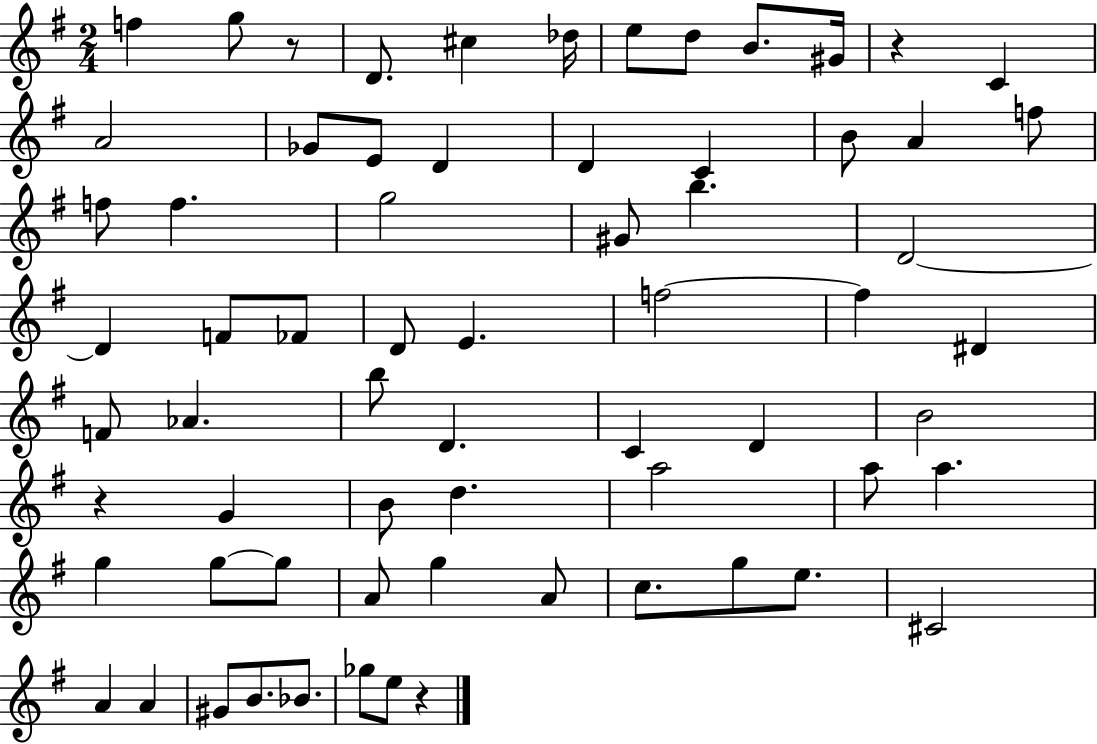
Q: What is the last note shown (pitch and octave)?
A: E5